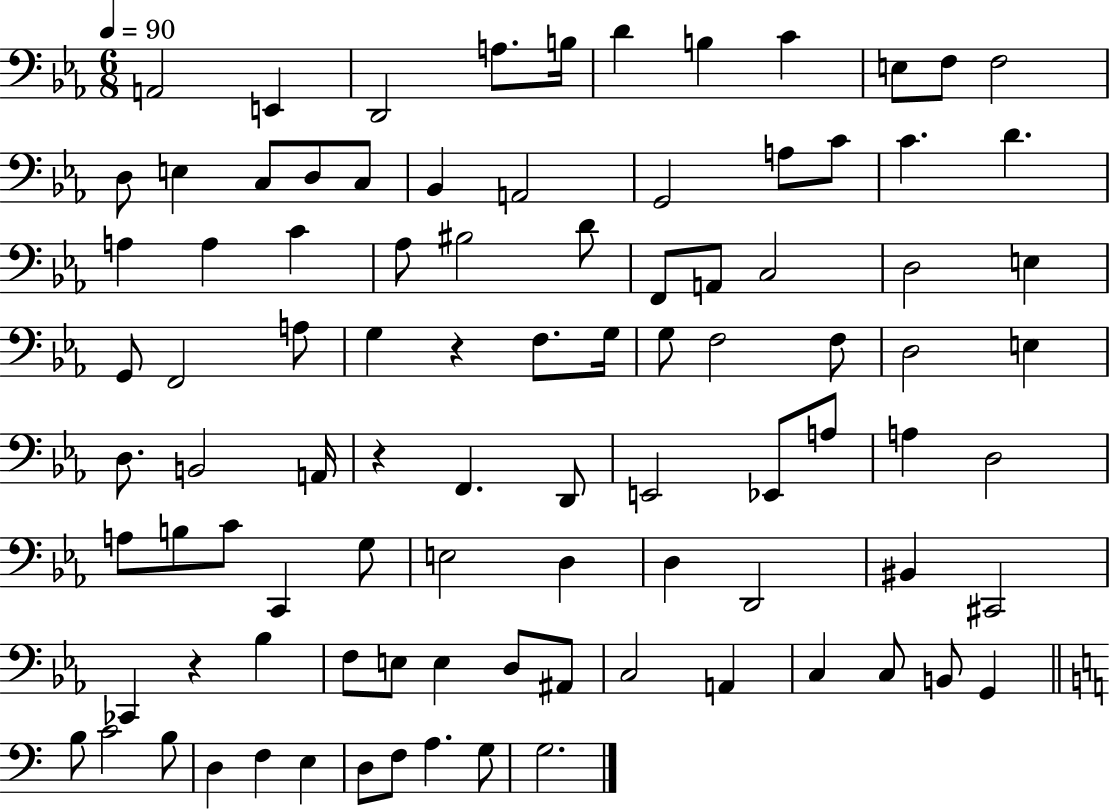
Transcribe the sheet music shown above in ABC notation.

X:1
T:
M:6/8
L:1/8
Q:1/4=90
K:Eb clef=bass
=A,,4 =E,,2 | D,,4 =A,3/2 =B,/2 | D2 =B,2 C2 | =E, F, F,4 |
D, =E,2 C, D, C, | B,,2 =A,,4 | G,,4 =A, C | C3 D3 |
=A,2 =A,2 C2 | A, ^B,4 D | F,, =A,, C,4 | D,4 =E,2 |
G,, F,,4 =A, | G,2 z2 F,3/2 G,/2 | G, F,4 F, | D,4 =E,2 |
D,3/2 =B,,4 =A,,/2 | z2 F,,3 D,, | =E,,4 _E,, =A, | =A,2 D,4 |
=A, =B, C C,,2 G, | =E,4 D,2 | D,2 D,,4 | ^B,,2 ^C,,4 |
_C,,2 z2 B,2 | F, =E, =E,2 D, ^A,, | C,4 =A,,2 | C,2 C, =B,, G,,2 ||
K:C clef=bass
B, C4 B, | D,2 F,2 E,2 | D, F, A,3 G, | G,6 |]